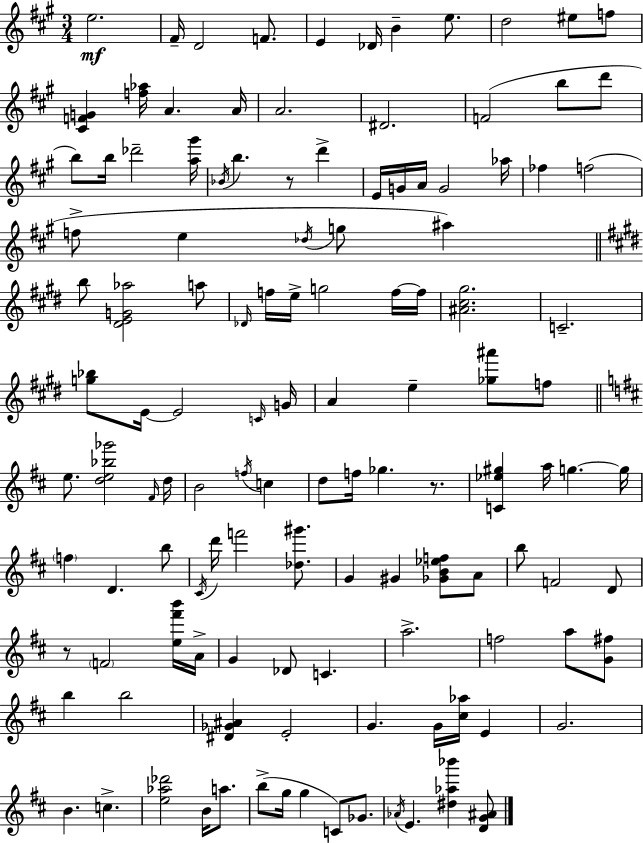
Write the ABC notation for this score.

X:1
T:
M:3/4
L:1/8
K:A
!mf!e6 | !tenuto!F/2 D4 =F3/2 | E2 _D/2 !tenuto!B2 e3/2 | d4 ^e =f |
[C=F=G]2 [=f_a]/2 =A3 =A/2 | A6 | ^D6 | (=F4 b d' |
b) b/2 !tenuto!_d'4 [ag']/2 | {/_B/2} =b3 z !accent!d'2 | E/2 =G/2 A/2 =G4 _a/2 | _f2 (=f4 |
!accent!=f e2 {/_d/2} =g ^a2) ||
K:E
b [DE=G_a]4 =a | {_D/2} =f/2 !accent!e/2 =g4 =f/2- =f/2 | [^Acg]6 | !tenuto!=C6 |
[=g_b] E/2- E4 {=C/2} =G/2 | A2 !tenuto!e2 [_g^a'] =f ||
K:D
e3/2 [de_b_g']4 {F/2} d/2 | B4 {/=f/2} =c2 | d =f/2 _g3 z3/2 | [=C_e^g]2 a/2 =g3- =g/2 |
=f2 D3 b | {/C/2} d'/2 =f'4 [_d^g']3/2 | G2 ^G2 [_GB_e=f] A | b =F4 D |
z =F4 [e^f'b']/2 !accent!A/2 | G2 _D =C3 | !accent!a6 | =f4 a [G^f] |
b2 b4 | [^D_G^A]2 .E4 | G3 G/2 [c_a]/2 E2 | G6 |
B3 !accent!=c3 | [e_a_d']4 B/2 =a3/2 | (!accent!b g/2 g2 =C) _G3/2 | {/_A/2} E3 [^d_a_b']2 [=DG^A] |]